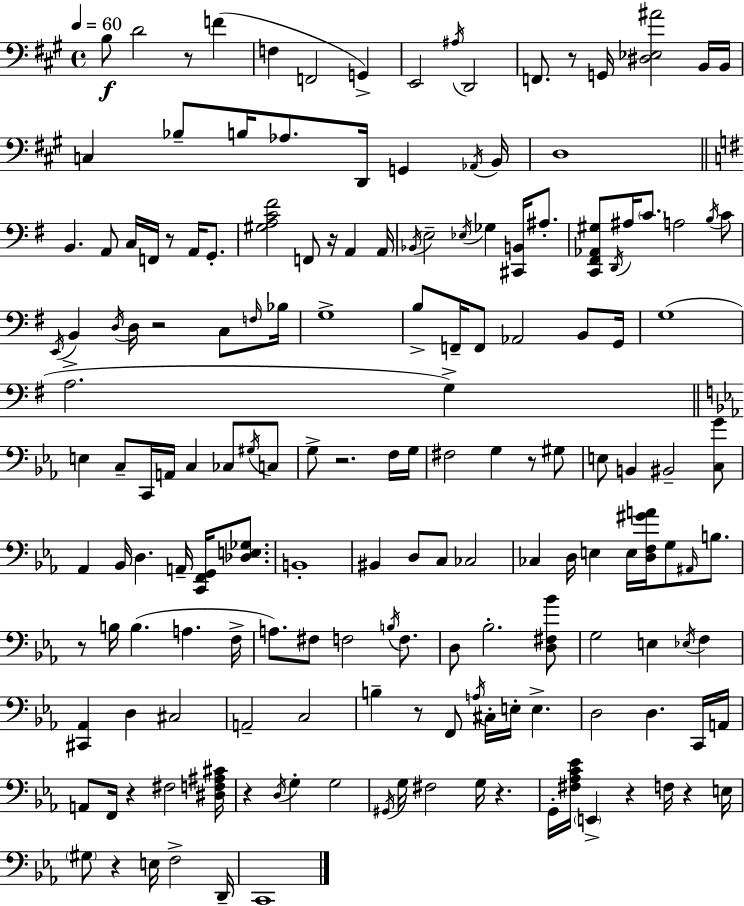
B3/e D4/h R/e F4/q F3/q F2/h G2/q E2/h {A#3/s} D2/h F2/e. R/e G2/s [D#3,Eb3,A#4]/h B2/s B2/s C3/q Bb3/e B3/s Ab3/e. D2/s G2/q {Ab2/s} B2/s D3/w B2/q. A2/e C3/s F2/s R/e A2/s G2/e. [G#3,A3,C4,F#4]/h F2/e R/s A2/q A2/s {Bb2/s} E3/h {Eb3/s} Gb3/q [C#2,B2]/s A#3/e. [C2,F#2,Ab2,G#3]/e {D2/s} A#3/s C4/e. A3/h {B3/s} C4/e {E2/s} B2/q {D3/s} D3/s R/h C3/e {F3/s} Bb3/s G3/w B3/e F2/s F2/e Ab2/h B2/e G2/s G3/w A3/h. G3/q E3/q C3/e C2/s A2/s C3/q Cb3/e {G#3/s} C3/e G3/e R/h. F3/s G3/s F#3/h G3/q R/e G#3/e E3/e B2/q B#2/h [C3,G4]/e Ab2/q Bb2/s D3/q. A2/s [C2,F2,G2]/s [Db3,E3,Gb3]/e. B2/w B#2/q D3/e C3/e Cb3/h Cb3/q D3/s E3/q E3/s [D3,F3,G#4,A4]/s G3/e {A#2/s} B3/e. R/e B3/s B3/q. A3/q. F3/s A3/e. F#3/e F3/h {B3/s} F3/e. D3/e Bb3/h. [D3,F#3,Bb4]/e G3/h E3/q {Eb3/s} F3/q [C#2,Ab2]/q D3/q C#3/h A2/h C3/h B3/q R/e F2/e {A3/s} C#3/s E3/s E3/q. D3/h D3/q. C2/s A2/s A2/e F2/s R/q F#3/h [D#3,F3,A#3,C#4]/s R/q {D3/s} G3/q G3/h {G#2/s} G3/s F#3/h G3/s R/q. G2/s [F#3,Ab3,C4,Eb4]/s E2/q R/q F3/s R/q E3/s G#3/e R/q E3/s F3/h D2/s C2/w